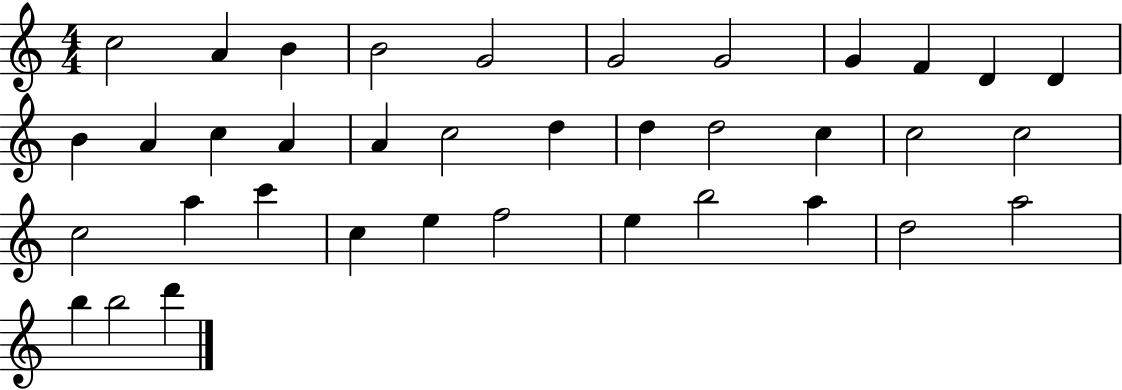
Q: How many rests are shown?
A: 0